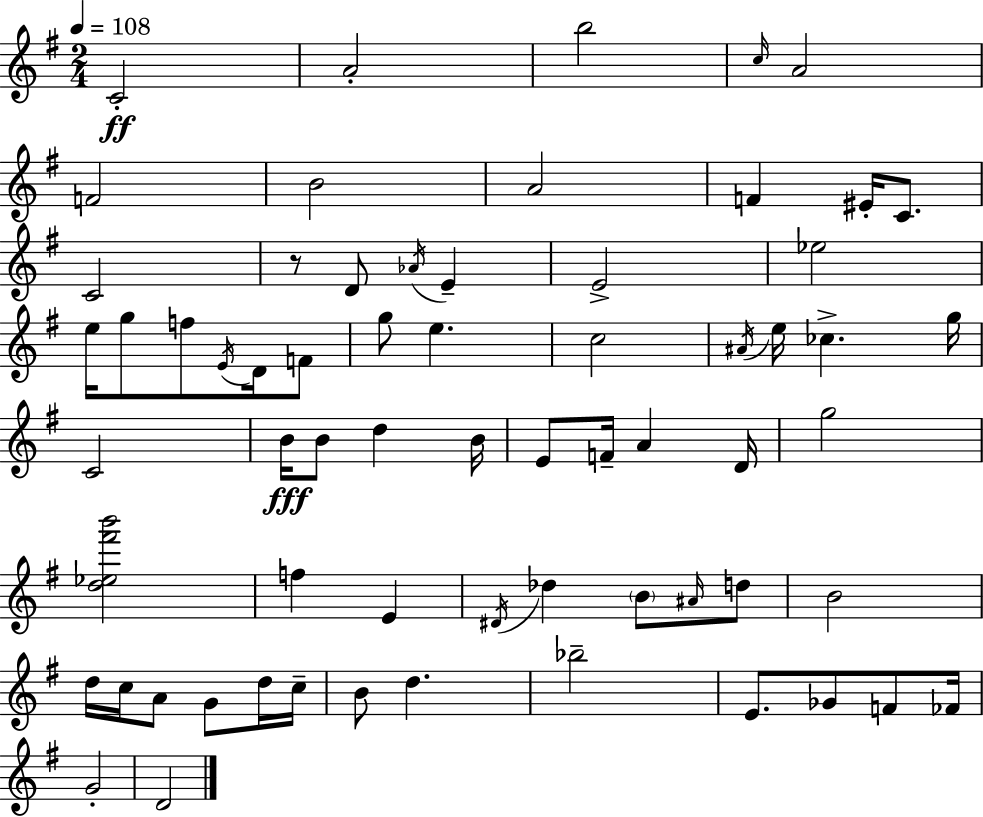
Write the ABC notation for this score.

X:1
T:
M:2/4
L:1/8
Q:1/4=108
K:G
!ff!.C4 | .A4 | b4 | {c/2} A4 |
=F4 | B4 | A4 | =F2 .^E/2 C3/2 |
C4 | z D {/_A/2} !tenuto!E2 | !accent!E4 | _e4 |
e/2 g =f {/E/2} D/2 =F | g e3 | c4 | {/^A/2} e/2 !accent!_c3 g/2 |
C4 | !fff!B/2 B d2 B/2 | E !tenuto!=F/2 A2 D/2 | g4 |
[d_ef'b']4 | =f2 E2 | {/^D/2} _d2 B {^A/2} =d | B4 |
d/2 c/2 A G d/2 !tenuto!c/2 | B d3 | !tenuto!_b4 | E3/2 _G =F _F/2 |
.G4 | D4 |]